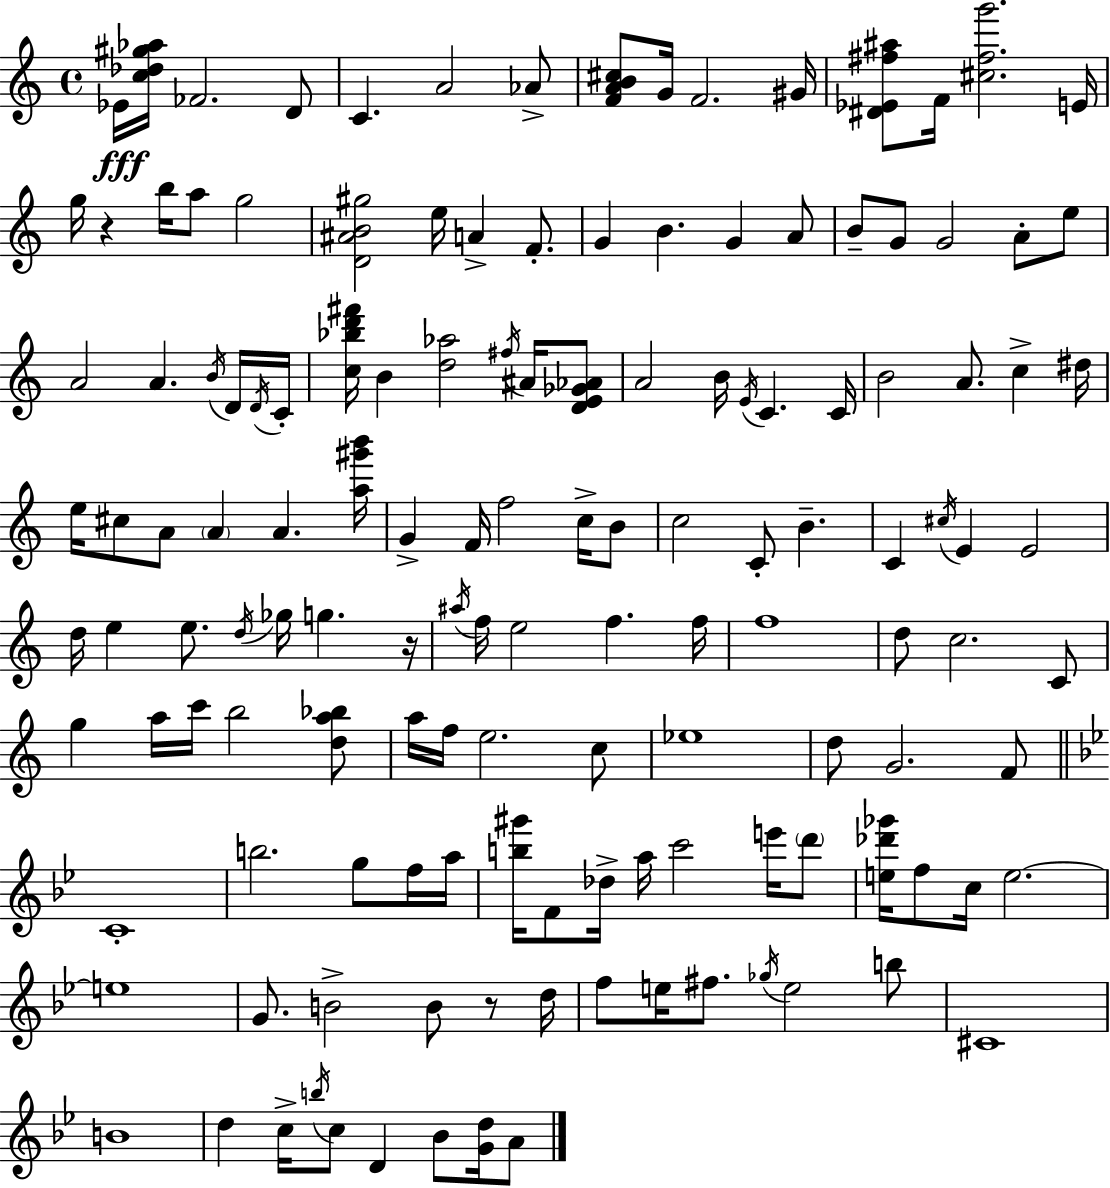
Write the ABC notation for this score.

X:1
T:
M:C
L:1/8
K:Am
!fff!_E/2 [c_d^g_a]/2 _F6 =D | C3 A4 !accent!_A | [FAB^c] G/2 F6 ^G/2 | [^D_E^f^a] =F/2 [^c^fg']6 =E/2 |
g/2 z2 b/2 a g4 | [D^AB^g]4 e/2 !accent!=A2 .F3/2 | G2 B3 G2 A | !tenuto!B G G4 .A e |
A4 A3 {/B/2} D/2 {/D/2} .C/2 | [c_bd'^f']/2 =B2 [d_a]4 {/^f/2} ^A/2 [DE_G_A] | A4 B/2 {/E/2} C3 C/2 | B4 A3/2 !accent!c2 ^d/2 |
e/2 ^c A A2 A3 [a^g'b']/2 | !accent!G2 F/2 f4 !accent!c/2 B | c4 .C !tenuto!B3 | C2 {/^c/2} E2 E4 |
d/2 e2 e3/2 {/d/2} _g/2 =g3 z/2 | {/^a/2} f/2 e4 f3 f/2 | f8 | d c6 C |
g2 a/2 c'/2 b4 [da_b] | a/2 f/2 e6 c | _e8 | d G6 F ||
K:Gm
.C8 | =b6 g f/2 a/2 | [=b^g']/2 F !accent!_d/2 a/2 c'4 =e'/2 =d' | [=e_d'_g']/2 f c/2 =e6- |
=e8 | G3/2 !accent!=B4 =B z d/2 | f =e/2 ^f3/2 {/_g/2} =e4 =b | ^C8 |
=B8 | d2 !accent!c/2 {/=b/2} c D2 _B [Gd]/2 A |]